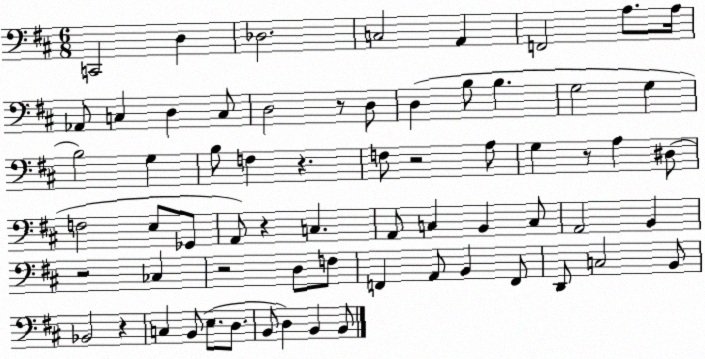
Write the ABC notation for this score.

X:1
T:
M:6/8
L:1/8
K:D clef=bass
=C,,4 D,2 | _D,6 | =C,4 A,,2 | =F,,4 A,3/2 A,/2 |
_A,, =C,2 D,2 =C, | D,4 z D, | (D,2 B, B,3 | G,4 G,2 |
B,4) G,2 | B, =F,2 z3 | =F, z4 A, | G,2 z A,2 (^D, |
=F,4 E, _G,, | A,,) z2 =C,3 | A,, =C,2 B,,2 =C, | A,,4 B,,2 |
z4 _C,2 | z4 D, =F, | =F,,2 A,, B,,2 =F,, | D,, =C,4 B,, |
_B,,4 z2 | =C,2 (B,, E,3/2 D,3/2 | B,, D,2) B,,2 B,, |]